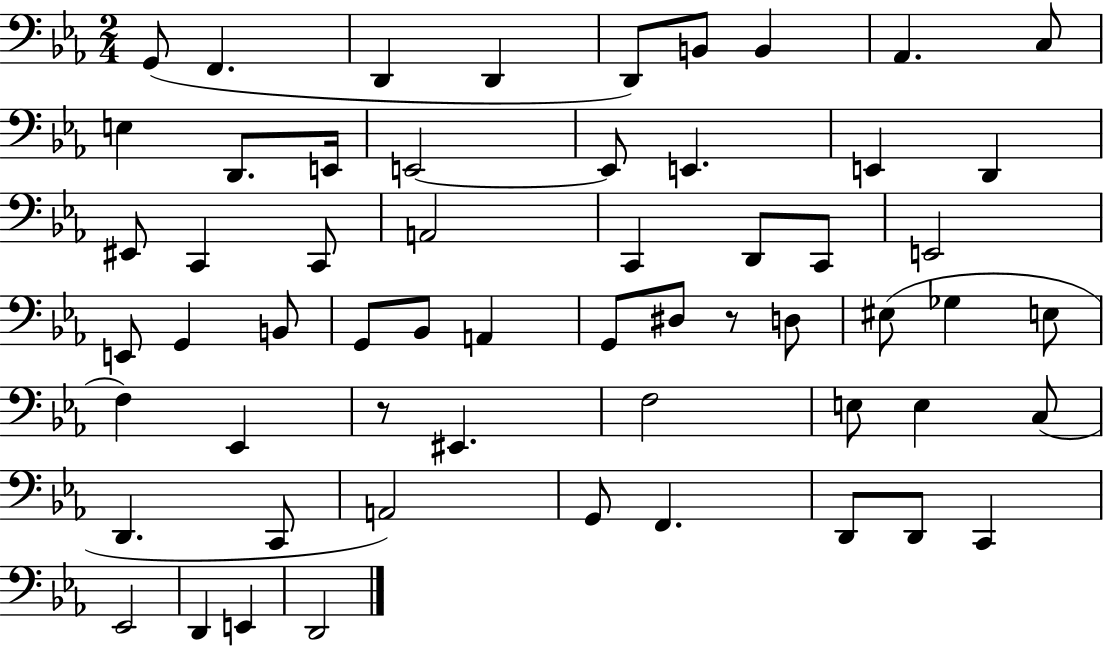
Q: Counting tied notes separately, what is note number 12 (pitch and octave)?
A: E2